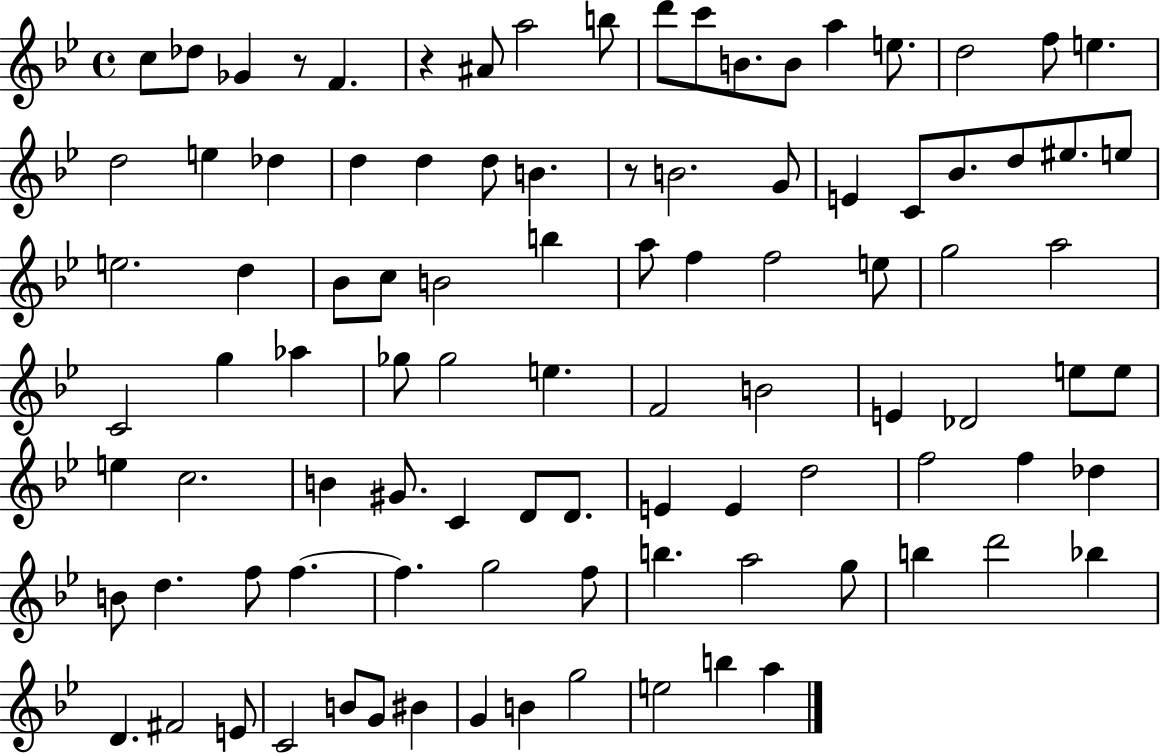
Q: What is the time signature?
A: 4/4